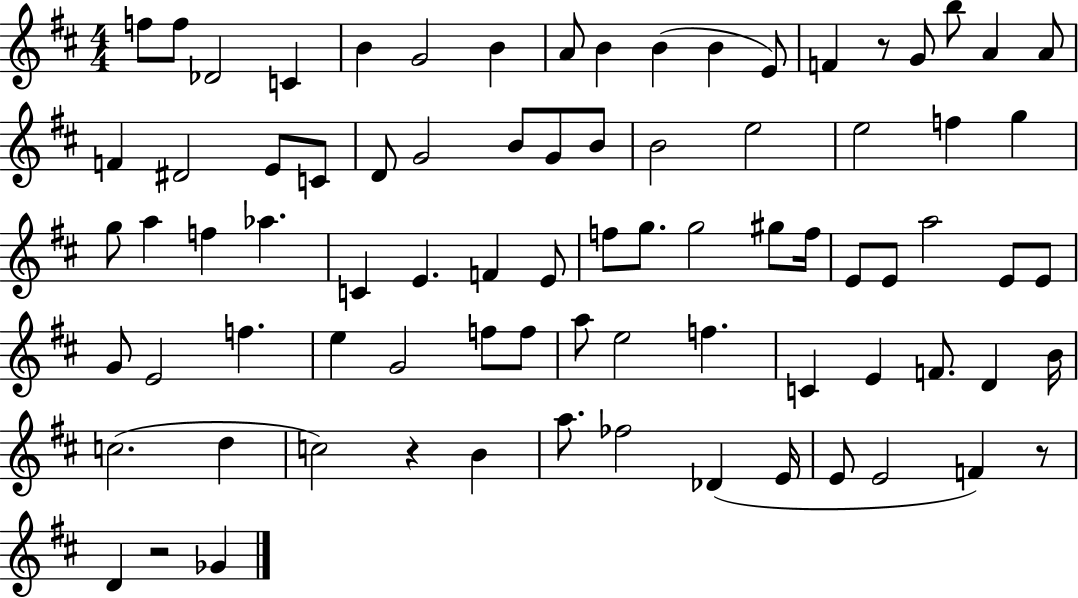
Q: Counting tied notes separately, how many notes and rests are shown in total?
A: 81